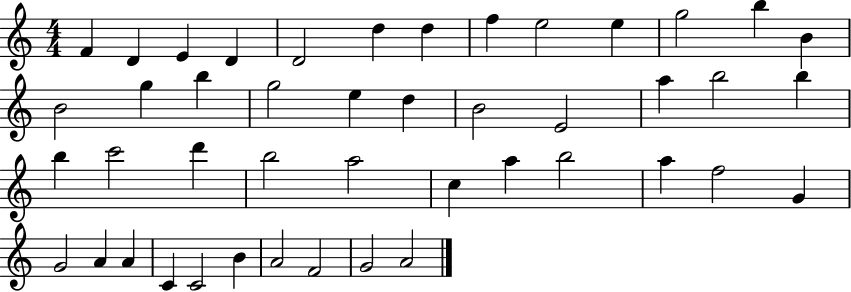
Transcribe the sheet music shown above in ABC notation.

X:1
T:
M:4/4
L:1/8
K:C
F2 D2 E2 D2 | D4 d2 d2 | f2 e4 e2 | g4 b2 B2 |
B4 g2 b2 | g4 e2 d2 | B4 E4 | a2 b4 b2 |
b2 c'4 d'2 | b4 a4 | c2 a2 b4 | a2 f4 G2 |
G4 A2 A2 | C2 C4 B2 | A4 F4 | G4 A4 |]